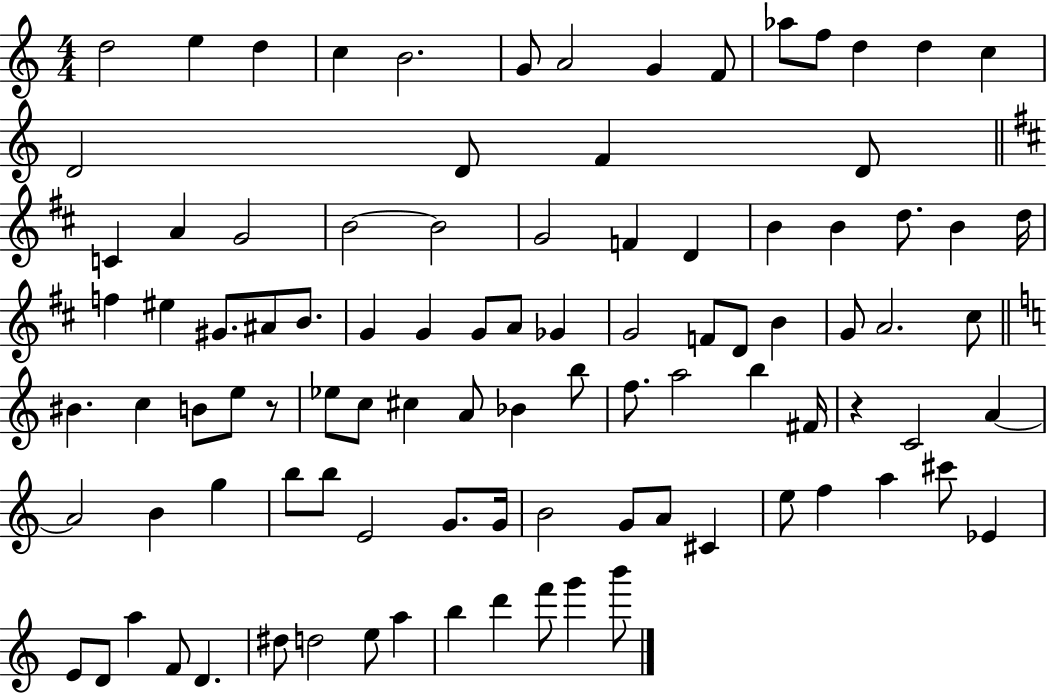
D5/h E5/q D5/q C5/q B4/h. G4/e A4/h G4/q F4/e Ab5/e F5/e D5/q D5/q C5/q D4/h D4/e F4/q D4/e C4/q A4/q G4/h B4/h B4/h G4/h F4/q D4/q B4/q B4/q D5/e. B4/q D5/s F5/q E#5/q G#4/e. A#4/e B4/e. G4/q G4/q G4/e A4/e Gb4/q G4/h F4/e D4/e B4/q G4/e A4/h. C#5/e B#4/q. C5/q B4/e E5/e R/e Eb5/e C5/e C#5/q A4/e Bb4/q B5/e F5/e. A5/h B5/q F#4/s R/q C4/h A4/q A4/h B4/q G5/q B5/e B5/e E4/h G4/e. G4/s B4/h G4/e A4/e C#4/q E5/e F5/q A5/q C#6/e Eb4/q E4/e D4/e A5/q F4/e D4/q. D#5/e D5/h E5/e A5/q B5/q D6/q F6/e G6/q B6/e